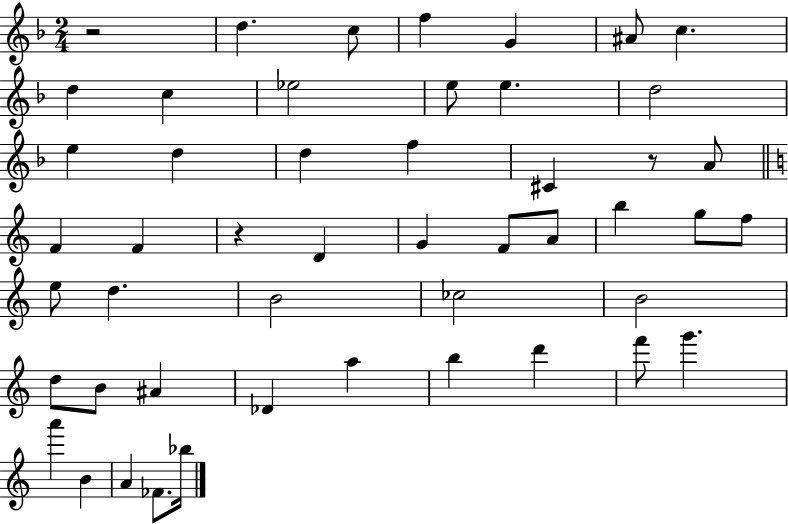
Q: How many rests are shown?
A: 3